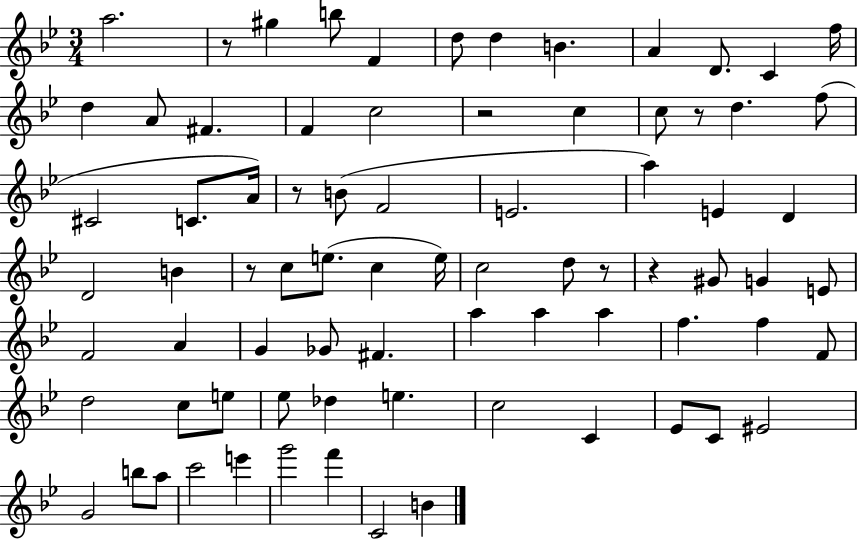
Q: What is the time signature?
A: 3/4